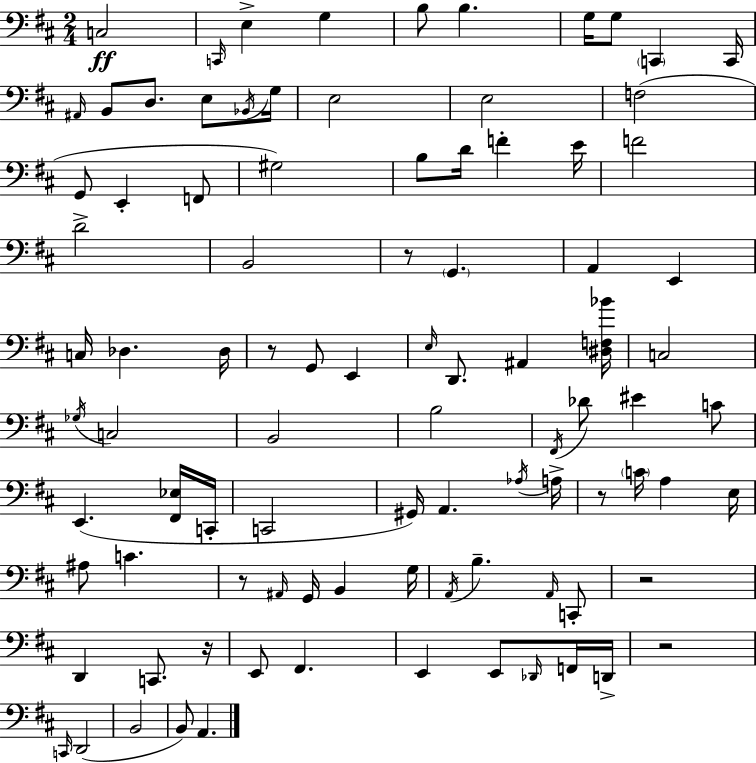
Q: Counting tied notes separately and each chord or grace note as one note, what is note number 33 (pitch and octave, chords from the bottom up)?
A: E2